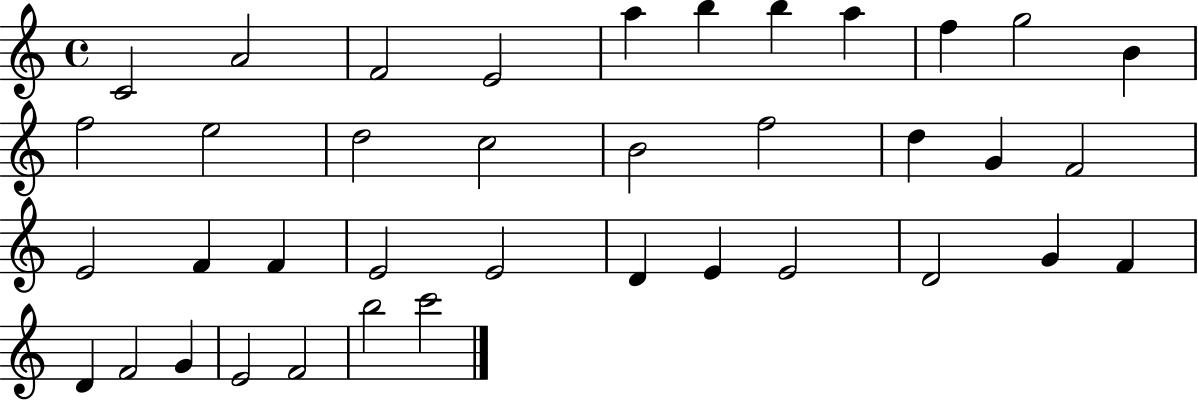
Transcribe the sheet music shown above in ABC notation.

X:1
T:
M:C
L:1/8
K:C
C4 A4 | F4 E4 | a2 b2 b2 a2 | f2 g4 B2 |
f4 e4 | d4 c4 | B4 f4 | d2 G2 F4 |
E4 F2 F2 | E4 E4 | D2 E2 E4 | D4 G2 F2 |
D2 F4 G2 | E4 F4 | b4 c'4 |]